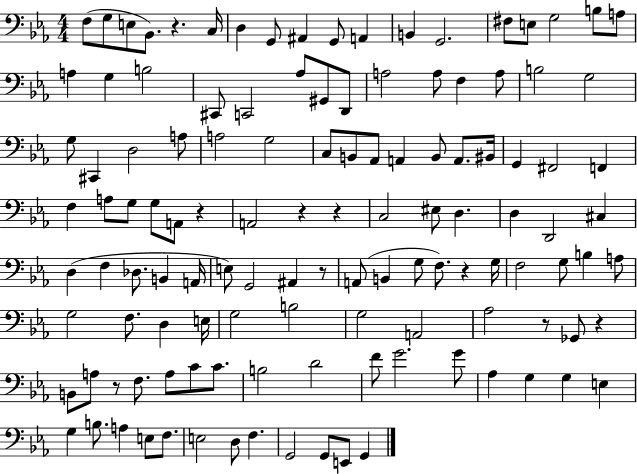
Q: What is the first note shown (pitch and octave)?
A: F3